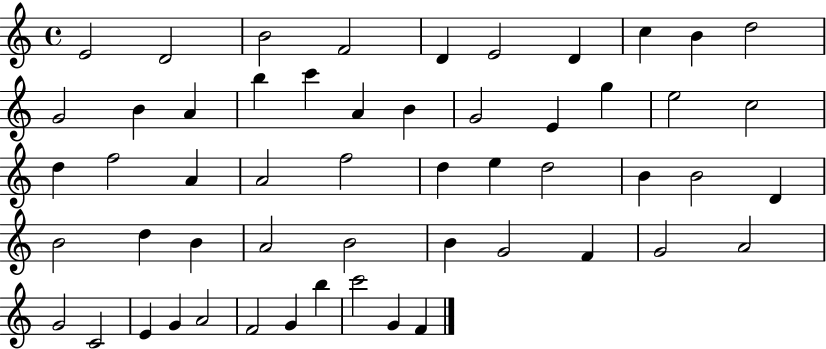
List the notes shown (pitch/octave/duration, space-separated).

E4/h D4/h B4/h F4/h D4/q E4/h D4/q C5/q B4/q D5/h G4/h B4/q A4/q B5/q C6/q A4/q B4/q G4/h E4/q G5/q E5/h C5/h D5/q F5/h A4/q A4/h F5/h D5/q E5/q D5/h B4/q B4/h D4/q B4/h D5/q B4/q A4/h B4/h B4/q G4/h F4/q G4/h A4/h G4/h C4/h E4/q G4/q A4/h F4/h G4/q B5/q C6/h G4/q F4/q